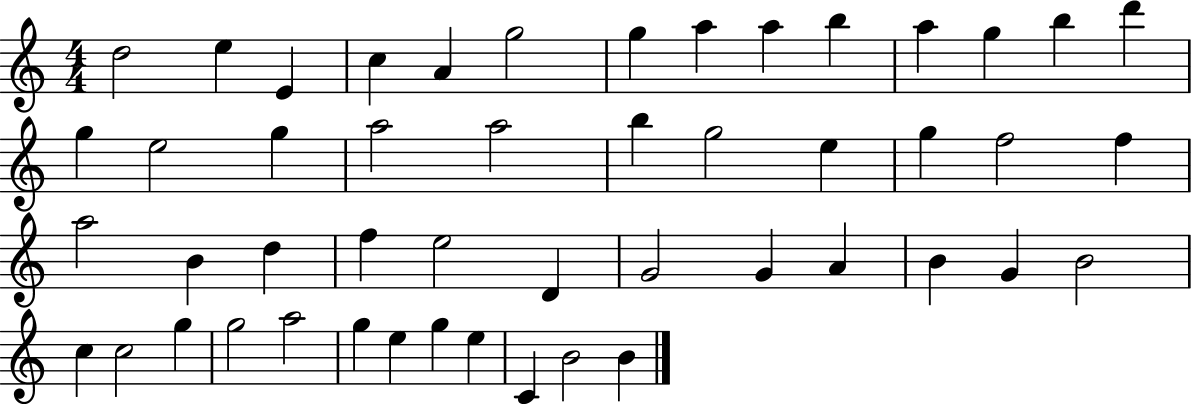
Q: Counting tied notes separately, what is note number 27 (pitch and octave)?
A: B4